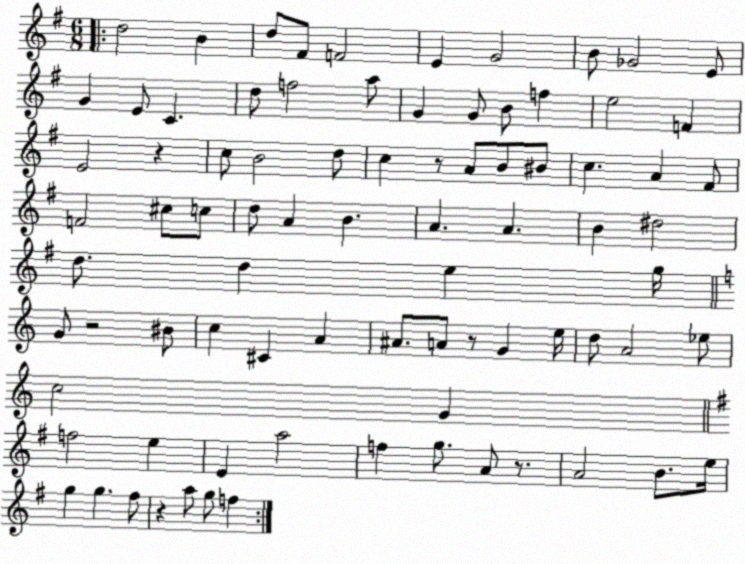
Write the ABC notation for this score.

X:1
T:
M:6/8
L:1/8
K:G
|: d4 B2 | d F =F4 | E2 G4 | B _G4 E |
G2 E C3 | d =f4 a | G2 G B =f2 | e4 =F2 |
E4 z2 | c B4 d | c2 z A B ^B | c3 A2 F |
=F4 ^c =c | d A2 B3 | A3 A3 | B2 ^d4 |
d3/2 d2 e2 g/2 ||
K:Am
G z4 ^B | c2 ^C2 A2 | ^A3/2 =A z G2 e/2 | d A4 _e |
c4 G2 ||
K:G
=f4 e2 | E2 a4 | =f2 g3/2 A z3/2 | A4 B3/2 e/2 |
g2 g3 f | z2 a g =f2 :|